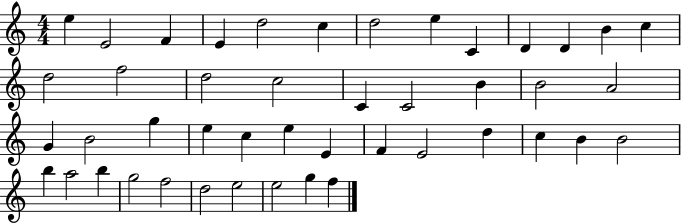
{
  \clef treble
  \numericTimeSignature
  \time 4/4
  \key c \major
  e''4 e'2 f'4 | e'4 d''2 c''4 | d''2 e''4 c'4 | d'4 d'4 b'4 c''4 | \break d''2 f''2 | d''2 c''2 | c'4 c'2 b'4 | b'2 a'2 | \break g'4 b'2 g''4 | e''4 c''4 e''4 e'4 | f'4 e'2 d''4 | c''4 b'4 b'2 | \break b''4 a''2 b''4 | g''2 f''2 | d''2 e''2 | e''2 g''4 f''4 | \break \bar "|."
}